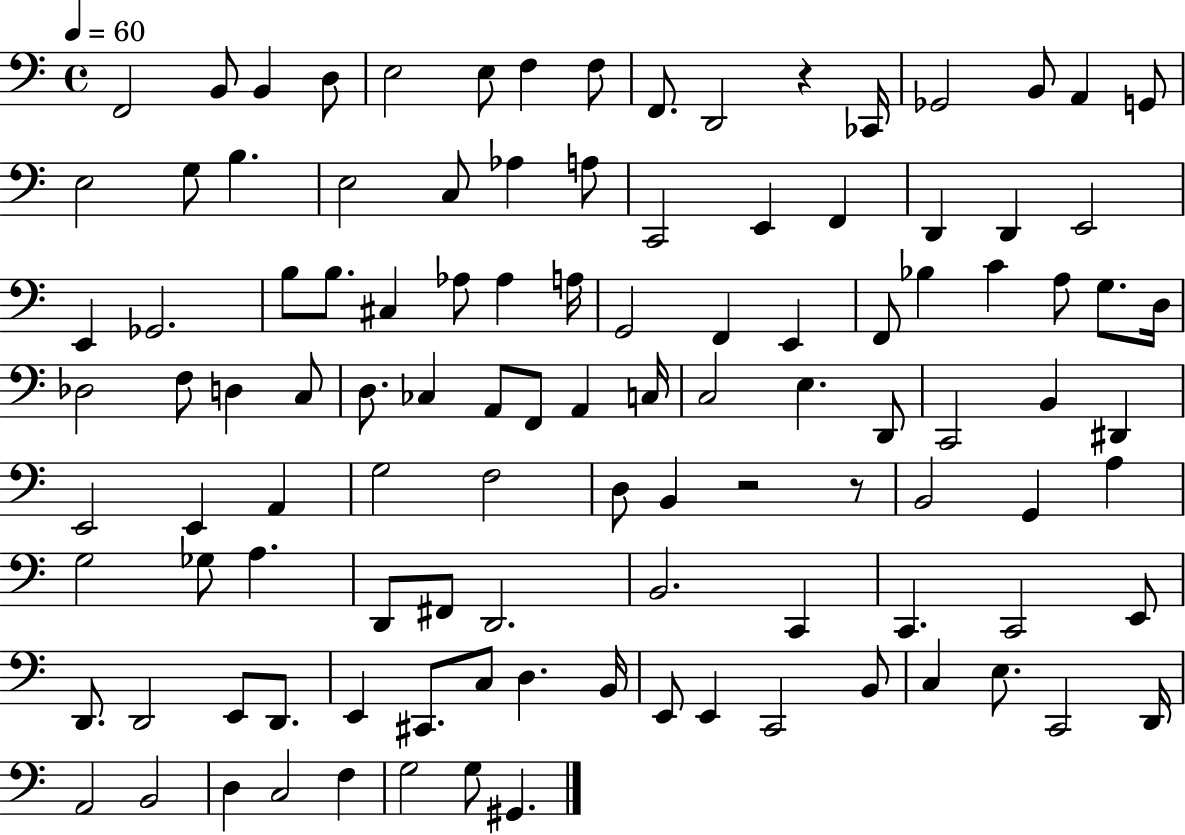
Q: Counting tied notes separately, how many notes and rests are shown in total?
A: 110